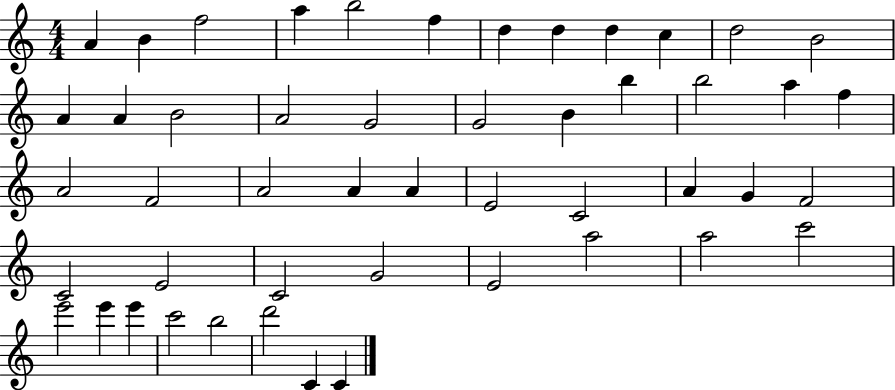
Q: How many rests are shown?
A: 0